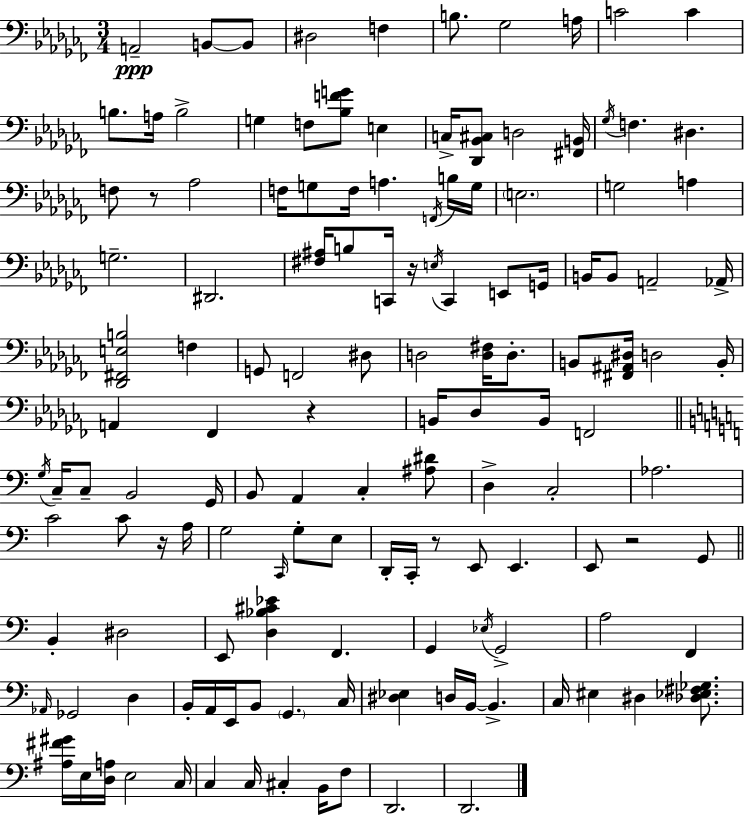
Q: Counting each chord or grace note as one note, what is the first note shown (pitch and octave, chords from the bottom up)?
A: A2